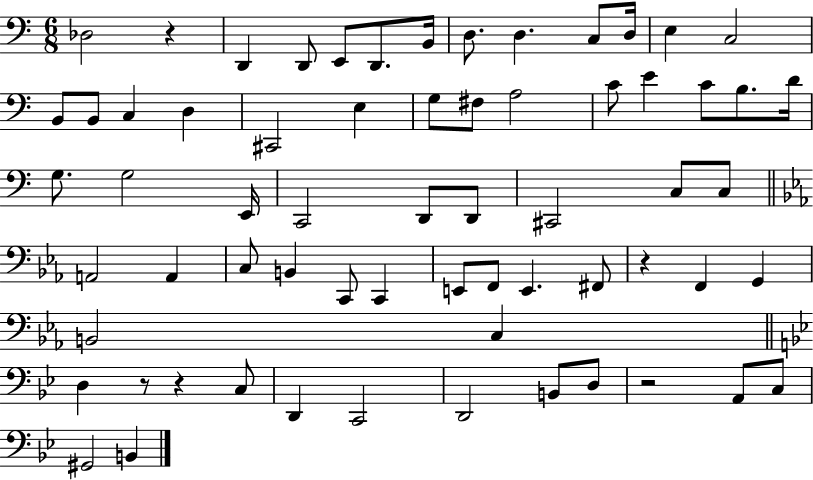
{
  \clef bass
  \numericTimeSignature
  \time 6/8
  \key c \major
  des2 r4 | d,4 d,8 e,8 d,8. b,16 | d8. d4. c8 d16 | e4 c2 | \break b,8 b,8 c4 d4 | cis,2 e4 | g8 fis8 a2 | c'8 e'4 c'8 b8. d'16 | \break g8. g2 e,16 | c,2 d,8 d,8 | cis,2 c8 c8 | \bar "||" \break \key ees \major a,2 a,4 | c8 b,4 c,8 c,4 | e,8 f,8 e,4. fis,8 | r4 f,4 g,4 | \break b,2 c4 | \bar "||" \break \key g \minor d4 r8 r4 c8 | d,4 c,2 | d,2 b,8 d8 | r2 a,8 c8 | \break gis,2 b,4 | \bar "|."
}